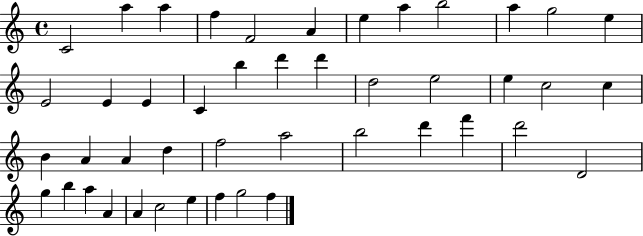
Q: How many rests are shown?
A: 0